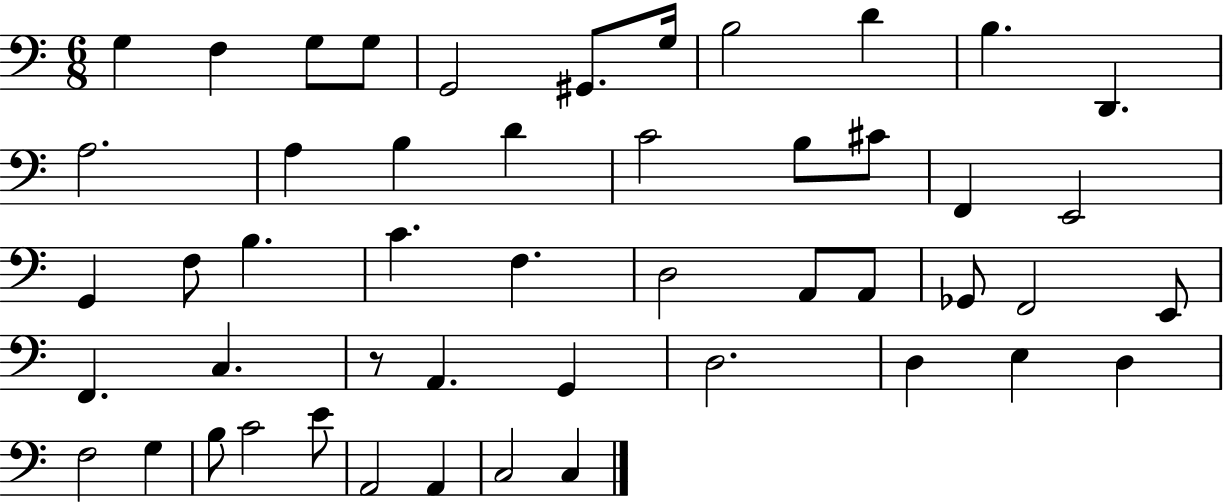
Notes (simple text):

G3/q F3/q G3/e G3/e G2/h G#2/e. G3/s B3/h D4/q B3/q. D2/q. A3/h. A3/q B3/q D4/q C4/h B3/e C#4/e F2/q E2/h G2/q F3/e B3/q. C4/q. F3/q. D3/h A2/e A2/e Gb2/e F2/h E2/e F2/q. C3/q. R/e A2/q. G2/q D3/h. D3/q E3/q D3/q F3/h G3/q B3/e C4/h E4/e A2/h A2/q C3/h C3/q